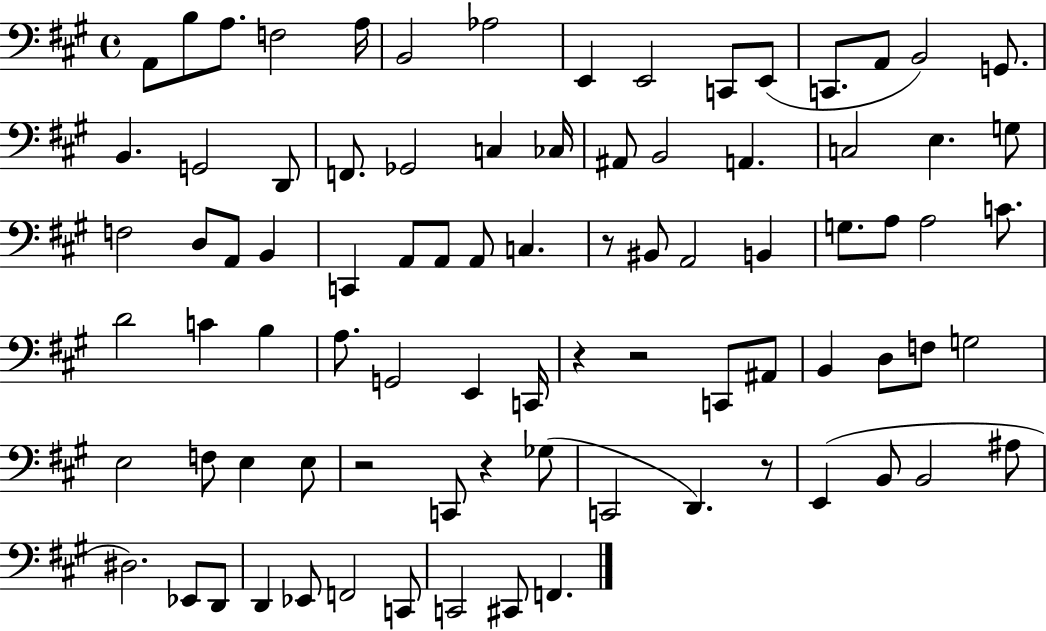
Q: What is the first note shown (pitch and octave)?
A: A2